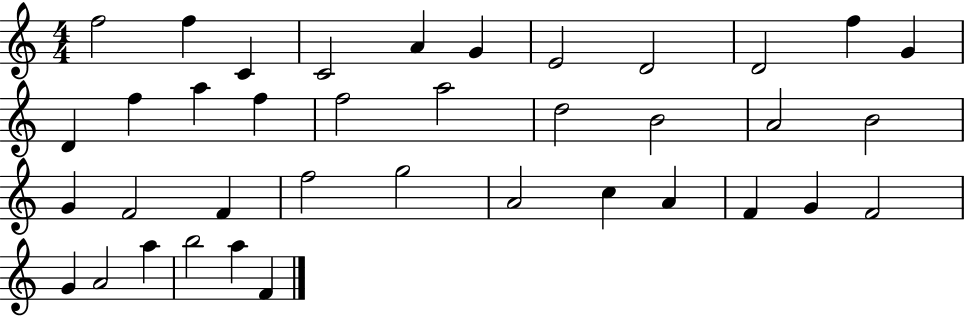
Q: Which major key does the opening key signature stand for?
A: C major